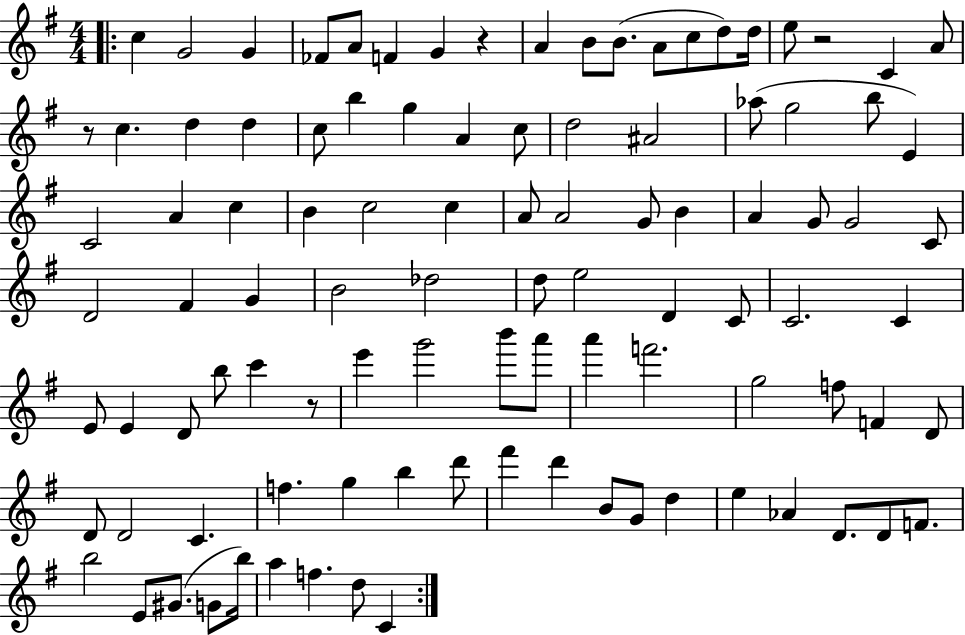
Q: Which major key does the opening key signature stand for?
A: G major